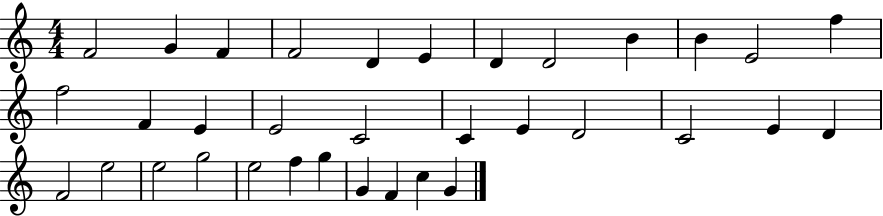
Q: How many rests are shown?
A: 0